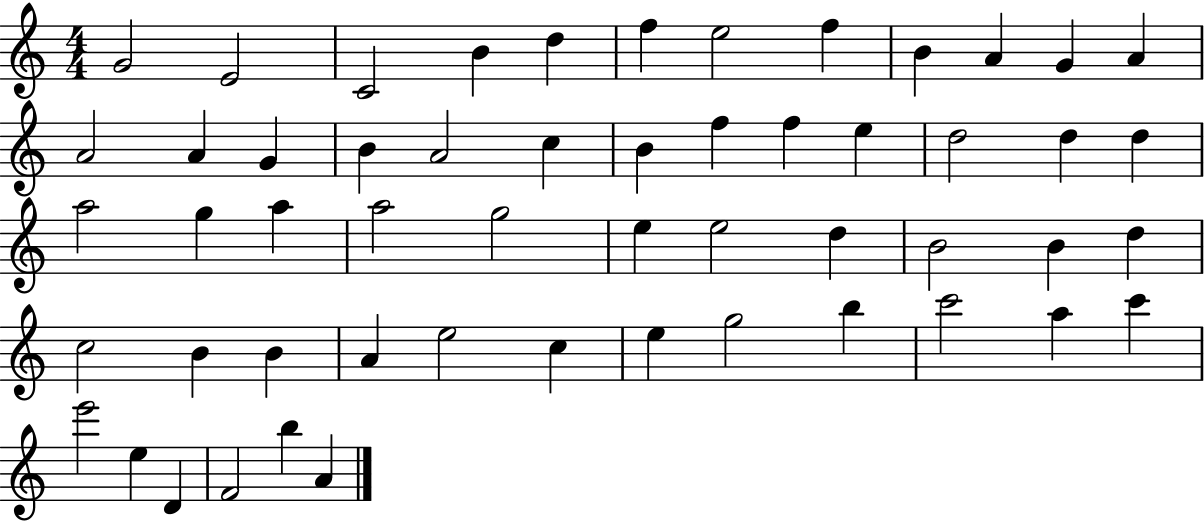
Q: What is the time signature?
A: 4/4